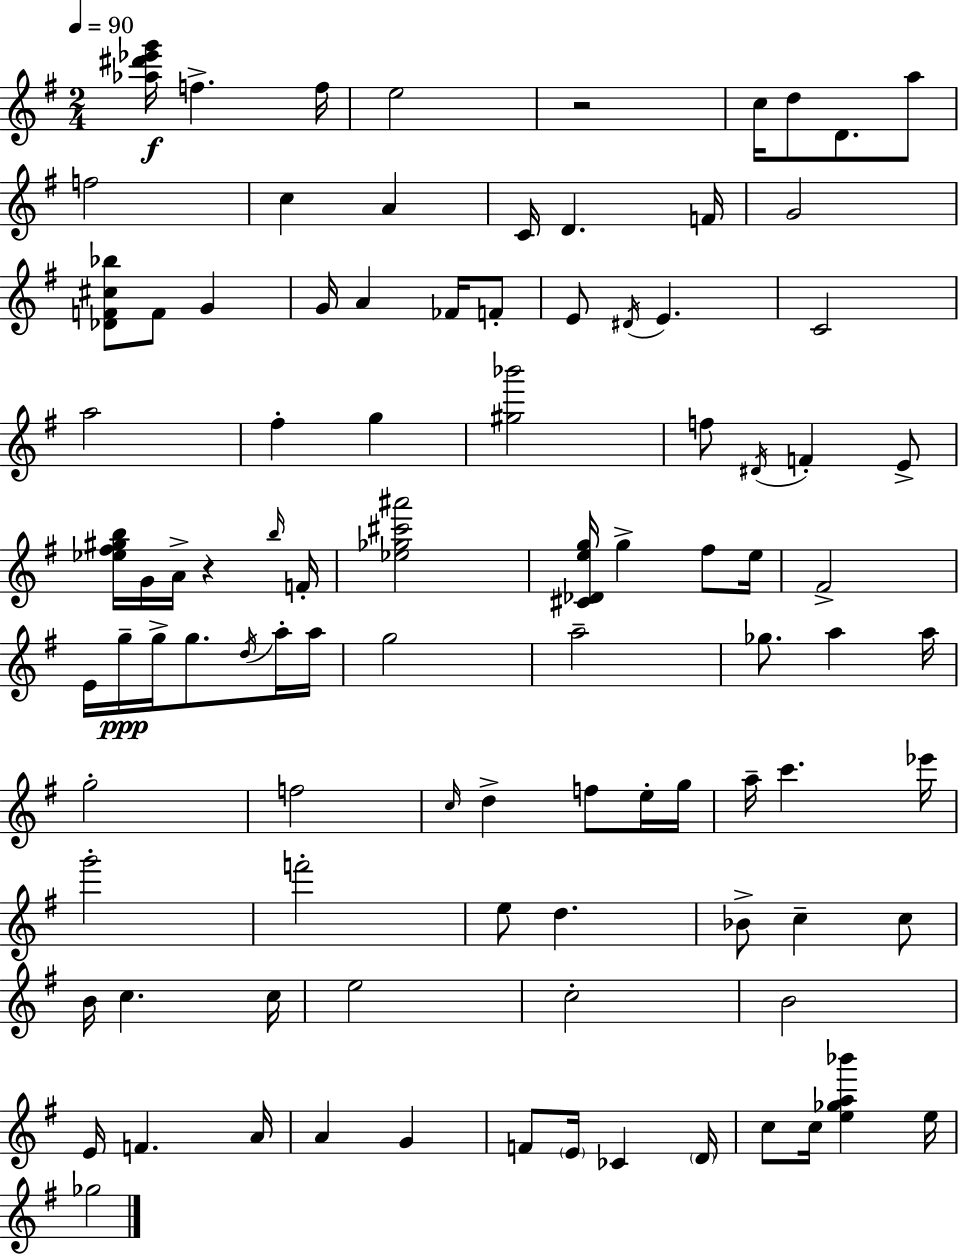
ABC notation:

X:1
T:
M:2/4
L:1/8
Q:1/4=90
K:Em
!f![_a^d'_e'g']/2 !accent!=f3 =f/2 | e4 | z4 | c/2 d D3/2 a |
=f4 | c2 A2 | C/2 D3 =F/2 | G4 |
[_D=F^c_b] =F G2 | G/2 A2 _F/2 .=F | E {/^D/2} E3 | C4 |
a4 | .f2 g2 | [^g_b']4 | =f {/^D/2} .=F2 !accent!E |
[_ef^gb]/2 =G/2 !accent!A/2 z2 {b/2} .=F/2 | [_e_g^c'^a']4 | [^C_Deg]/2 !accent!g2 f e/2 | !accent!F4 |
E/2 !ppp!!tenuto!g/2 !accent!g/2 g3/2 {/d/2} .a/2 a/2 | g4 | !tenuto!a4 | _g3/2 a2 a/2 |
.g4 | =f4 | {c/2} !accent!d2 =f .e/2 g/2 | !tenuto!a/2 c'3 _e'/2 |
.g'4 | .=f'4 | e d3 | !accent!_B !tenuto!c2 c |
B/2 c3 c/2 | e4 | .c4 | B4 |
E/2 =F3 A/2 | A2 G2 | =F E/2 _C2 D/2 | c c/2 [e_ga_b']2 e/2 |
_g4 |]